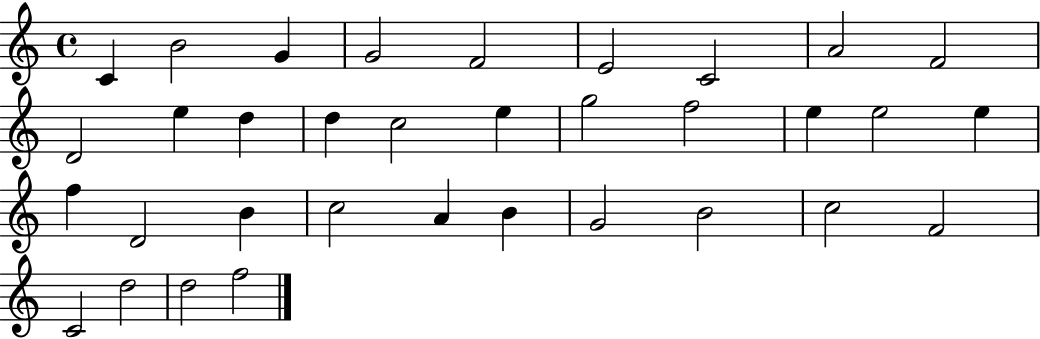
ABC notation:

X:1
T:
M:C
L:1/8
K:C
C2 B4 G2 | G4 F4 | E4 C4 | A4 F4 |
D4 e2 d2 | d2 c4 e2 | g4 f4 | e2 e4 e2 |
f2 D4 B2 | c4 A2 B2 | G4 B4 | c4 F4 |
C4 d4 | d4 f4 |]